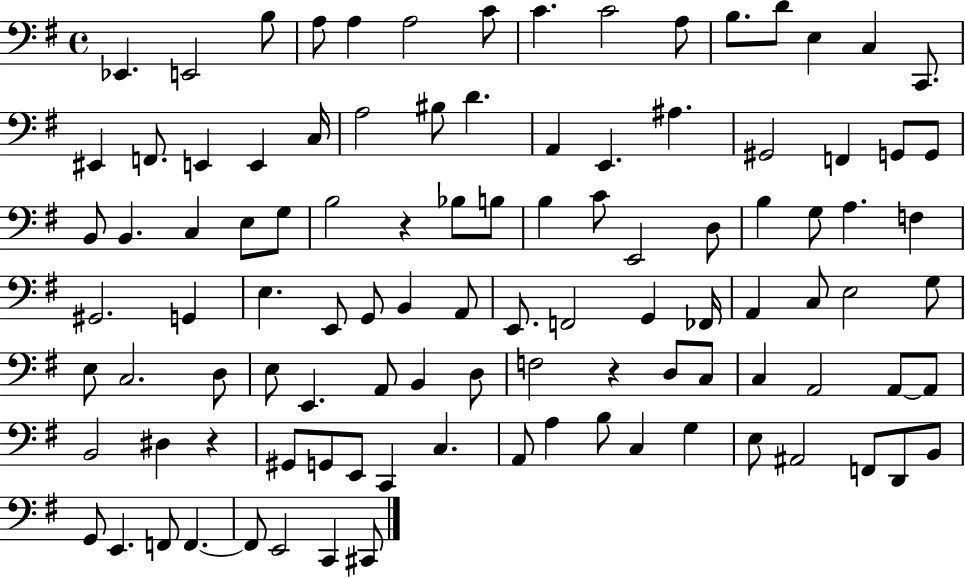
X:1
T:
M:C
L:1/8
K:G clef=bass
_E,,3 =E,,4 B, | A, A,2 A,4 C | C3 C4 A, | B,3/2 D E,2 C,2 C,,3/2 |
^E,,2 =F,,3/2 =E,,2 =E,,2 C,/2 | A,4 ^B, D3 | A,,2 E,,3 ^A,3 | ^G,,4 =F,,2 =G,, =G,, |
B,, B,,3 C,2 E, G, | B,4 z2 _B, =B, | B,2 C E,,4 D, | B,2 G, A,3 =F,2 |
^G,,6 =G,,2 | E,3 E,, G,, B,,2 A,, | E,,3/2 =F,,4 G,,2 _F,,/2 | A,,2 C, E,4 G, |
E, C,6 D, | E, E,,3 A,, B,,2 D, | =F,4 z2 D, C, | C,2 A,,4 A,,- A,, |
B,,4 ^D,2 z2 | ^G,, =G,, E,, C,,2 C,3 | A,, A,2 B, C,2 G,2 | E, ^A,,4 =F,, D,, B,, |
G,, E,,3 =F,, =F,,3- | =F,, E,,4 C,,2 ^C,, |]